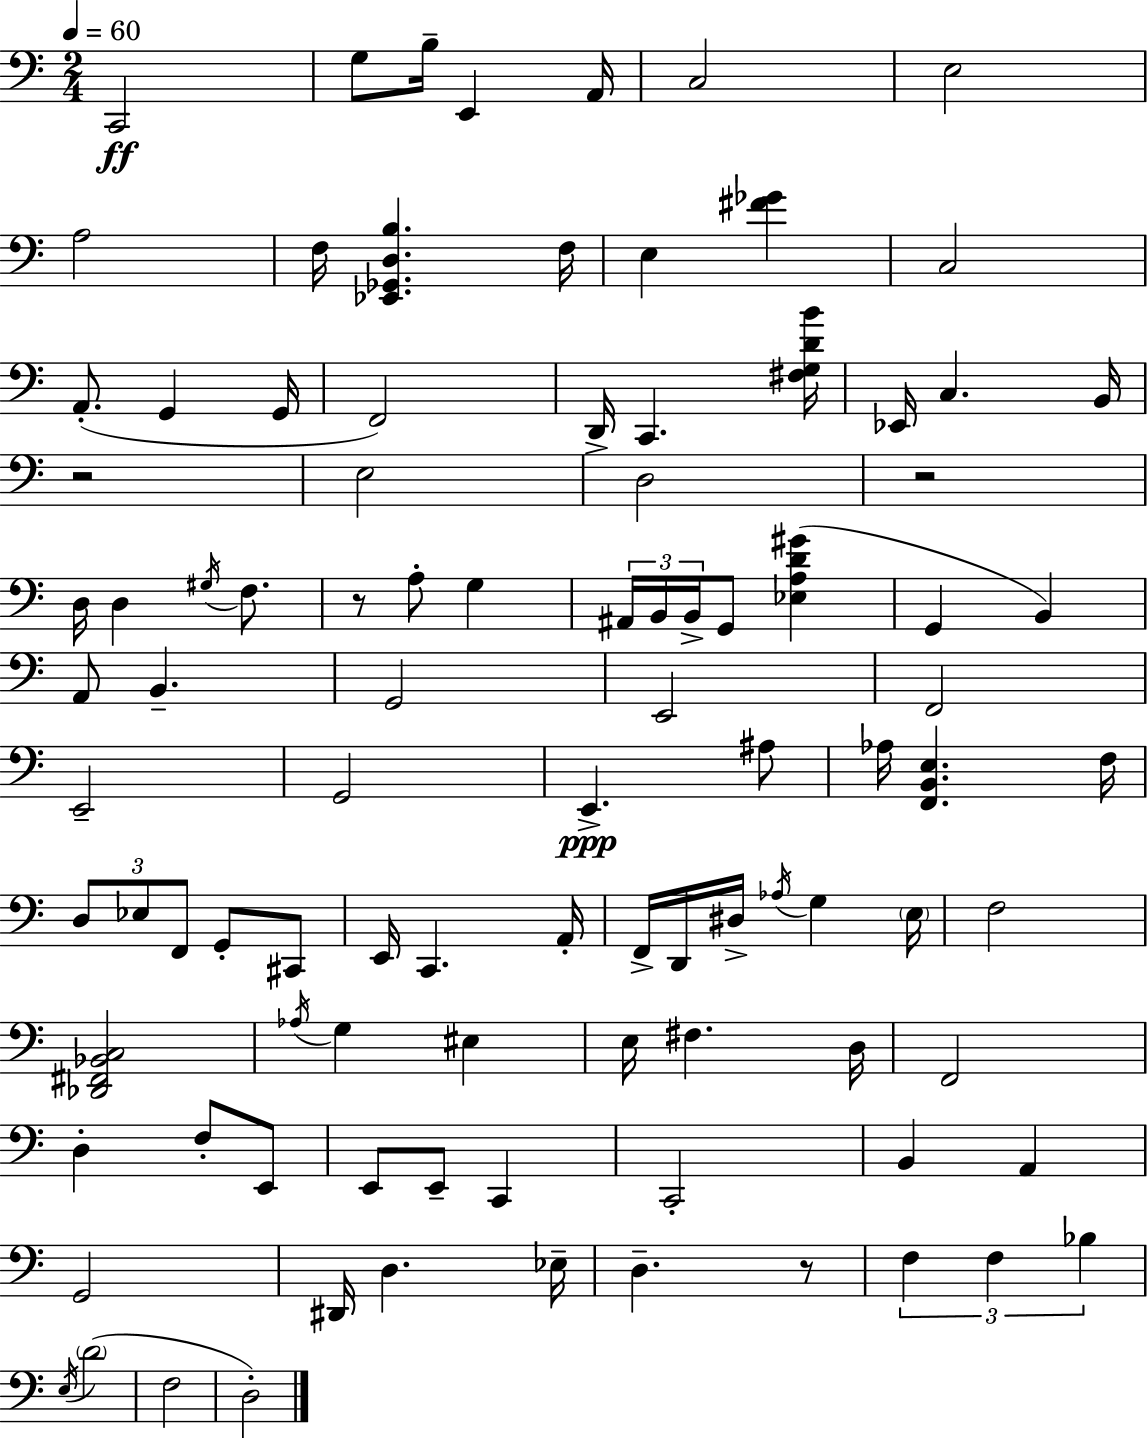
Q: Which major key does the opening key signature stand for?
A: C major